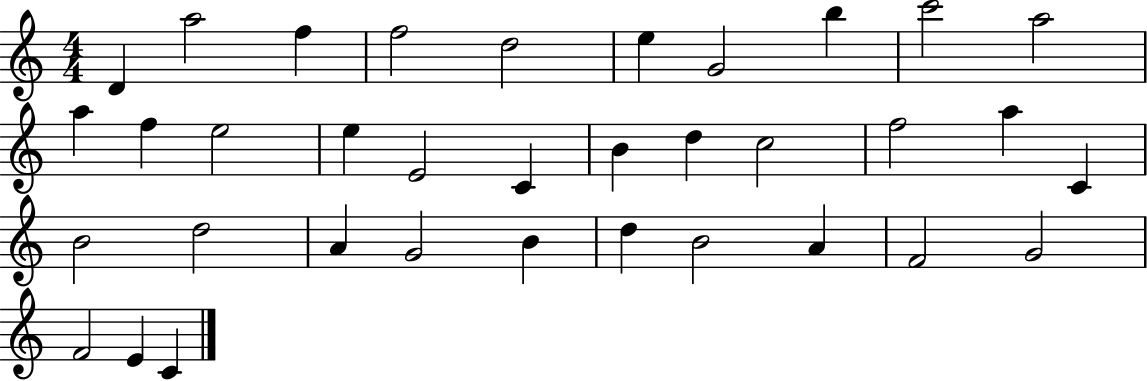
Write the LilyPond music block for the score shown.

{
  \clef treble
  \numericTimeSignature
  \time 4/4
  \key c \major
  d'4 a''2 f''4 | f''2 d''2 | e''4 g'2 b''4 | c'''2 a''2 | \break a''4 f''4 e''2 | e''4 e'2 c'4 | b'4 d''4 c''2 | f''2 a''4 c'4 | \break b'2 d''2 | a'4 g'2 b'4 | d''4 b'2 a'4 | f'2 g'2 | \break f'2 e'4 c'4 | \bar "|."
}